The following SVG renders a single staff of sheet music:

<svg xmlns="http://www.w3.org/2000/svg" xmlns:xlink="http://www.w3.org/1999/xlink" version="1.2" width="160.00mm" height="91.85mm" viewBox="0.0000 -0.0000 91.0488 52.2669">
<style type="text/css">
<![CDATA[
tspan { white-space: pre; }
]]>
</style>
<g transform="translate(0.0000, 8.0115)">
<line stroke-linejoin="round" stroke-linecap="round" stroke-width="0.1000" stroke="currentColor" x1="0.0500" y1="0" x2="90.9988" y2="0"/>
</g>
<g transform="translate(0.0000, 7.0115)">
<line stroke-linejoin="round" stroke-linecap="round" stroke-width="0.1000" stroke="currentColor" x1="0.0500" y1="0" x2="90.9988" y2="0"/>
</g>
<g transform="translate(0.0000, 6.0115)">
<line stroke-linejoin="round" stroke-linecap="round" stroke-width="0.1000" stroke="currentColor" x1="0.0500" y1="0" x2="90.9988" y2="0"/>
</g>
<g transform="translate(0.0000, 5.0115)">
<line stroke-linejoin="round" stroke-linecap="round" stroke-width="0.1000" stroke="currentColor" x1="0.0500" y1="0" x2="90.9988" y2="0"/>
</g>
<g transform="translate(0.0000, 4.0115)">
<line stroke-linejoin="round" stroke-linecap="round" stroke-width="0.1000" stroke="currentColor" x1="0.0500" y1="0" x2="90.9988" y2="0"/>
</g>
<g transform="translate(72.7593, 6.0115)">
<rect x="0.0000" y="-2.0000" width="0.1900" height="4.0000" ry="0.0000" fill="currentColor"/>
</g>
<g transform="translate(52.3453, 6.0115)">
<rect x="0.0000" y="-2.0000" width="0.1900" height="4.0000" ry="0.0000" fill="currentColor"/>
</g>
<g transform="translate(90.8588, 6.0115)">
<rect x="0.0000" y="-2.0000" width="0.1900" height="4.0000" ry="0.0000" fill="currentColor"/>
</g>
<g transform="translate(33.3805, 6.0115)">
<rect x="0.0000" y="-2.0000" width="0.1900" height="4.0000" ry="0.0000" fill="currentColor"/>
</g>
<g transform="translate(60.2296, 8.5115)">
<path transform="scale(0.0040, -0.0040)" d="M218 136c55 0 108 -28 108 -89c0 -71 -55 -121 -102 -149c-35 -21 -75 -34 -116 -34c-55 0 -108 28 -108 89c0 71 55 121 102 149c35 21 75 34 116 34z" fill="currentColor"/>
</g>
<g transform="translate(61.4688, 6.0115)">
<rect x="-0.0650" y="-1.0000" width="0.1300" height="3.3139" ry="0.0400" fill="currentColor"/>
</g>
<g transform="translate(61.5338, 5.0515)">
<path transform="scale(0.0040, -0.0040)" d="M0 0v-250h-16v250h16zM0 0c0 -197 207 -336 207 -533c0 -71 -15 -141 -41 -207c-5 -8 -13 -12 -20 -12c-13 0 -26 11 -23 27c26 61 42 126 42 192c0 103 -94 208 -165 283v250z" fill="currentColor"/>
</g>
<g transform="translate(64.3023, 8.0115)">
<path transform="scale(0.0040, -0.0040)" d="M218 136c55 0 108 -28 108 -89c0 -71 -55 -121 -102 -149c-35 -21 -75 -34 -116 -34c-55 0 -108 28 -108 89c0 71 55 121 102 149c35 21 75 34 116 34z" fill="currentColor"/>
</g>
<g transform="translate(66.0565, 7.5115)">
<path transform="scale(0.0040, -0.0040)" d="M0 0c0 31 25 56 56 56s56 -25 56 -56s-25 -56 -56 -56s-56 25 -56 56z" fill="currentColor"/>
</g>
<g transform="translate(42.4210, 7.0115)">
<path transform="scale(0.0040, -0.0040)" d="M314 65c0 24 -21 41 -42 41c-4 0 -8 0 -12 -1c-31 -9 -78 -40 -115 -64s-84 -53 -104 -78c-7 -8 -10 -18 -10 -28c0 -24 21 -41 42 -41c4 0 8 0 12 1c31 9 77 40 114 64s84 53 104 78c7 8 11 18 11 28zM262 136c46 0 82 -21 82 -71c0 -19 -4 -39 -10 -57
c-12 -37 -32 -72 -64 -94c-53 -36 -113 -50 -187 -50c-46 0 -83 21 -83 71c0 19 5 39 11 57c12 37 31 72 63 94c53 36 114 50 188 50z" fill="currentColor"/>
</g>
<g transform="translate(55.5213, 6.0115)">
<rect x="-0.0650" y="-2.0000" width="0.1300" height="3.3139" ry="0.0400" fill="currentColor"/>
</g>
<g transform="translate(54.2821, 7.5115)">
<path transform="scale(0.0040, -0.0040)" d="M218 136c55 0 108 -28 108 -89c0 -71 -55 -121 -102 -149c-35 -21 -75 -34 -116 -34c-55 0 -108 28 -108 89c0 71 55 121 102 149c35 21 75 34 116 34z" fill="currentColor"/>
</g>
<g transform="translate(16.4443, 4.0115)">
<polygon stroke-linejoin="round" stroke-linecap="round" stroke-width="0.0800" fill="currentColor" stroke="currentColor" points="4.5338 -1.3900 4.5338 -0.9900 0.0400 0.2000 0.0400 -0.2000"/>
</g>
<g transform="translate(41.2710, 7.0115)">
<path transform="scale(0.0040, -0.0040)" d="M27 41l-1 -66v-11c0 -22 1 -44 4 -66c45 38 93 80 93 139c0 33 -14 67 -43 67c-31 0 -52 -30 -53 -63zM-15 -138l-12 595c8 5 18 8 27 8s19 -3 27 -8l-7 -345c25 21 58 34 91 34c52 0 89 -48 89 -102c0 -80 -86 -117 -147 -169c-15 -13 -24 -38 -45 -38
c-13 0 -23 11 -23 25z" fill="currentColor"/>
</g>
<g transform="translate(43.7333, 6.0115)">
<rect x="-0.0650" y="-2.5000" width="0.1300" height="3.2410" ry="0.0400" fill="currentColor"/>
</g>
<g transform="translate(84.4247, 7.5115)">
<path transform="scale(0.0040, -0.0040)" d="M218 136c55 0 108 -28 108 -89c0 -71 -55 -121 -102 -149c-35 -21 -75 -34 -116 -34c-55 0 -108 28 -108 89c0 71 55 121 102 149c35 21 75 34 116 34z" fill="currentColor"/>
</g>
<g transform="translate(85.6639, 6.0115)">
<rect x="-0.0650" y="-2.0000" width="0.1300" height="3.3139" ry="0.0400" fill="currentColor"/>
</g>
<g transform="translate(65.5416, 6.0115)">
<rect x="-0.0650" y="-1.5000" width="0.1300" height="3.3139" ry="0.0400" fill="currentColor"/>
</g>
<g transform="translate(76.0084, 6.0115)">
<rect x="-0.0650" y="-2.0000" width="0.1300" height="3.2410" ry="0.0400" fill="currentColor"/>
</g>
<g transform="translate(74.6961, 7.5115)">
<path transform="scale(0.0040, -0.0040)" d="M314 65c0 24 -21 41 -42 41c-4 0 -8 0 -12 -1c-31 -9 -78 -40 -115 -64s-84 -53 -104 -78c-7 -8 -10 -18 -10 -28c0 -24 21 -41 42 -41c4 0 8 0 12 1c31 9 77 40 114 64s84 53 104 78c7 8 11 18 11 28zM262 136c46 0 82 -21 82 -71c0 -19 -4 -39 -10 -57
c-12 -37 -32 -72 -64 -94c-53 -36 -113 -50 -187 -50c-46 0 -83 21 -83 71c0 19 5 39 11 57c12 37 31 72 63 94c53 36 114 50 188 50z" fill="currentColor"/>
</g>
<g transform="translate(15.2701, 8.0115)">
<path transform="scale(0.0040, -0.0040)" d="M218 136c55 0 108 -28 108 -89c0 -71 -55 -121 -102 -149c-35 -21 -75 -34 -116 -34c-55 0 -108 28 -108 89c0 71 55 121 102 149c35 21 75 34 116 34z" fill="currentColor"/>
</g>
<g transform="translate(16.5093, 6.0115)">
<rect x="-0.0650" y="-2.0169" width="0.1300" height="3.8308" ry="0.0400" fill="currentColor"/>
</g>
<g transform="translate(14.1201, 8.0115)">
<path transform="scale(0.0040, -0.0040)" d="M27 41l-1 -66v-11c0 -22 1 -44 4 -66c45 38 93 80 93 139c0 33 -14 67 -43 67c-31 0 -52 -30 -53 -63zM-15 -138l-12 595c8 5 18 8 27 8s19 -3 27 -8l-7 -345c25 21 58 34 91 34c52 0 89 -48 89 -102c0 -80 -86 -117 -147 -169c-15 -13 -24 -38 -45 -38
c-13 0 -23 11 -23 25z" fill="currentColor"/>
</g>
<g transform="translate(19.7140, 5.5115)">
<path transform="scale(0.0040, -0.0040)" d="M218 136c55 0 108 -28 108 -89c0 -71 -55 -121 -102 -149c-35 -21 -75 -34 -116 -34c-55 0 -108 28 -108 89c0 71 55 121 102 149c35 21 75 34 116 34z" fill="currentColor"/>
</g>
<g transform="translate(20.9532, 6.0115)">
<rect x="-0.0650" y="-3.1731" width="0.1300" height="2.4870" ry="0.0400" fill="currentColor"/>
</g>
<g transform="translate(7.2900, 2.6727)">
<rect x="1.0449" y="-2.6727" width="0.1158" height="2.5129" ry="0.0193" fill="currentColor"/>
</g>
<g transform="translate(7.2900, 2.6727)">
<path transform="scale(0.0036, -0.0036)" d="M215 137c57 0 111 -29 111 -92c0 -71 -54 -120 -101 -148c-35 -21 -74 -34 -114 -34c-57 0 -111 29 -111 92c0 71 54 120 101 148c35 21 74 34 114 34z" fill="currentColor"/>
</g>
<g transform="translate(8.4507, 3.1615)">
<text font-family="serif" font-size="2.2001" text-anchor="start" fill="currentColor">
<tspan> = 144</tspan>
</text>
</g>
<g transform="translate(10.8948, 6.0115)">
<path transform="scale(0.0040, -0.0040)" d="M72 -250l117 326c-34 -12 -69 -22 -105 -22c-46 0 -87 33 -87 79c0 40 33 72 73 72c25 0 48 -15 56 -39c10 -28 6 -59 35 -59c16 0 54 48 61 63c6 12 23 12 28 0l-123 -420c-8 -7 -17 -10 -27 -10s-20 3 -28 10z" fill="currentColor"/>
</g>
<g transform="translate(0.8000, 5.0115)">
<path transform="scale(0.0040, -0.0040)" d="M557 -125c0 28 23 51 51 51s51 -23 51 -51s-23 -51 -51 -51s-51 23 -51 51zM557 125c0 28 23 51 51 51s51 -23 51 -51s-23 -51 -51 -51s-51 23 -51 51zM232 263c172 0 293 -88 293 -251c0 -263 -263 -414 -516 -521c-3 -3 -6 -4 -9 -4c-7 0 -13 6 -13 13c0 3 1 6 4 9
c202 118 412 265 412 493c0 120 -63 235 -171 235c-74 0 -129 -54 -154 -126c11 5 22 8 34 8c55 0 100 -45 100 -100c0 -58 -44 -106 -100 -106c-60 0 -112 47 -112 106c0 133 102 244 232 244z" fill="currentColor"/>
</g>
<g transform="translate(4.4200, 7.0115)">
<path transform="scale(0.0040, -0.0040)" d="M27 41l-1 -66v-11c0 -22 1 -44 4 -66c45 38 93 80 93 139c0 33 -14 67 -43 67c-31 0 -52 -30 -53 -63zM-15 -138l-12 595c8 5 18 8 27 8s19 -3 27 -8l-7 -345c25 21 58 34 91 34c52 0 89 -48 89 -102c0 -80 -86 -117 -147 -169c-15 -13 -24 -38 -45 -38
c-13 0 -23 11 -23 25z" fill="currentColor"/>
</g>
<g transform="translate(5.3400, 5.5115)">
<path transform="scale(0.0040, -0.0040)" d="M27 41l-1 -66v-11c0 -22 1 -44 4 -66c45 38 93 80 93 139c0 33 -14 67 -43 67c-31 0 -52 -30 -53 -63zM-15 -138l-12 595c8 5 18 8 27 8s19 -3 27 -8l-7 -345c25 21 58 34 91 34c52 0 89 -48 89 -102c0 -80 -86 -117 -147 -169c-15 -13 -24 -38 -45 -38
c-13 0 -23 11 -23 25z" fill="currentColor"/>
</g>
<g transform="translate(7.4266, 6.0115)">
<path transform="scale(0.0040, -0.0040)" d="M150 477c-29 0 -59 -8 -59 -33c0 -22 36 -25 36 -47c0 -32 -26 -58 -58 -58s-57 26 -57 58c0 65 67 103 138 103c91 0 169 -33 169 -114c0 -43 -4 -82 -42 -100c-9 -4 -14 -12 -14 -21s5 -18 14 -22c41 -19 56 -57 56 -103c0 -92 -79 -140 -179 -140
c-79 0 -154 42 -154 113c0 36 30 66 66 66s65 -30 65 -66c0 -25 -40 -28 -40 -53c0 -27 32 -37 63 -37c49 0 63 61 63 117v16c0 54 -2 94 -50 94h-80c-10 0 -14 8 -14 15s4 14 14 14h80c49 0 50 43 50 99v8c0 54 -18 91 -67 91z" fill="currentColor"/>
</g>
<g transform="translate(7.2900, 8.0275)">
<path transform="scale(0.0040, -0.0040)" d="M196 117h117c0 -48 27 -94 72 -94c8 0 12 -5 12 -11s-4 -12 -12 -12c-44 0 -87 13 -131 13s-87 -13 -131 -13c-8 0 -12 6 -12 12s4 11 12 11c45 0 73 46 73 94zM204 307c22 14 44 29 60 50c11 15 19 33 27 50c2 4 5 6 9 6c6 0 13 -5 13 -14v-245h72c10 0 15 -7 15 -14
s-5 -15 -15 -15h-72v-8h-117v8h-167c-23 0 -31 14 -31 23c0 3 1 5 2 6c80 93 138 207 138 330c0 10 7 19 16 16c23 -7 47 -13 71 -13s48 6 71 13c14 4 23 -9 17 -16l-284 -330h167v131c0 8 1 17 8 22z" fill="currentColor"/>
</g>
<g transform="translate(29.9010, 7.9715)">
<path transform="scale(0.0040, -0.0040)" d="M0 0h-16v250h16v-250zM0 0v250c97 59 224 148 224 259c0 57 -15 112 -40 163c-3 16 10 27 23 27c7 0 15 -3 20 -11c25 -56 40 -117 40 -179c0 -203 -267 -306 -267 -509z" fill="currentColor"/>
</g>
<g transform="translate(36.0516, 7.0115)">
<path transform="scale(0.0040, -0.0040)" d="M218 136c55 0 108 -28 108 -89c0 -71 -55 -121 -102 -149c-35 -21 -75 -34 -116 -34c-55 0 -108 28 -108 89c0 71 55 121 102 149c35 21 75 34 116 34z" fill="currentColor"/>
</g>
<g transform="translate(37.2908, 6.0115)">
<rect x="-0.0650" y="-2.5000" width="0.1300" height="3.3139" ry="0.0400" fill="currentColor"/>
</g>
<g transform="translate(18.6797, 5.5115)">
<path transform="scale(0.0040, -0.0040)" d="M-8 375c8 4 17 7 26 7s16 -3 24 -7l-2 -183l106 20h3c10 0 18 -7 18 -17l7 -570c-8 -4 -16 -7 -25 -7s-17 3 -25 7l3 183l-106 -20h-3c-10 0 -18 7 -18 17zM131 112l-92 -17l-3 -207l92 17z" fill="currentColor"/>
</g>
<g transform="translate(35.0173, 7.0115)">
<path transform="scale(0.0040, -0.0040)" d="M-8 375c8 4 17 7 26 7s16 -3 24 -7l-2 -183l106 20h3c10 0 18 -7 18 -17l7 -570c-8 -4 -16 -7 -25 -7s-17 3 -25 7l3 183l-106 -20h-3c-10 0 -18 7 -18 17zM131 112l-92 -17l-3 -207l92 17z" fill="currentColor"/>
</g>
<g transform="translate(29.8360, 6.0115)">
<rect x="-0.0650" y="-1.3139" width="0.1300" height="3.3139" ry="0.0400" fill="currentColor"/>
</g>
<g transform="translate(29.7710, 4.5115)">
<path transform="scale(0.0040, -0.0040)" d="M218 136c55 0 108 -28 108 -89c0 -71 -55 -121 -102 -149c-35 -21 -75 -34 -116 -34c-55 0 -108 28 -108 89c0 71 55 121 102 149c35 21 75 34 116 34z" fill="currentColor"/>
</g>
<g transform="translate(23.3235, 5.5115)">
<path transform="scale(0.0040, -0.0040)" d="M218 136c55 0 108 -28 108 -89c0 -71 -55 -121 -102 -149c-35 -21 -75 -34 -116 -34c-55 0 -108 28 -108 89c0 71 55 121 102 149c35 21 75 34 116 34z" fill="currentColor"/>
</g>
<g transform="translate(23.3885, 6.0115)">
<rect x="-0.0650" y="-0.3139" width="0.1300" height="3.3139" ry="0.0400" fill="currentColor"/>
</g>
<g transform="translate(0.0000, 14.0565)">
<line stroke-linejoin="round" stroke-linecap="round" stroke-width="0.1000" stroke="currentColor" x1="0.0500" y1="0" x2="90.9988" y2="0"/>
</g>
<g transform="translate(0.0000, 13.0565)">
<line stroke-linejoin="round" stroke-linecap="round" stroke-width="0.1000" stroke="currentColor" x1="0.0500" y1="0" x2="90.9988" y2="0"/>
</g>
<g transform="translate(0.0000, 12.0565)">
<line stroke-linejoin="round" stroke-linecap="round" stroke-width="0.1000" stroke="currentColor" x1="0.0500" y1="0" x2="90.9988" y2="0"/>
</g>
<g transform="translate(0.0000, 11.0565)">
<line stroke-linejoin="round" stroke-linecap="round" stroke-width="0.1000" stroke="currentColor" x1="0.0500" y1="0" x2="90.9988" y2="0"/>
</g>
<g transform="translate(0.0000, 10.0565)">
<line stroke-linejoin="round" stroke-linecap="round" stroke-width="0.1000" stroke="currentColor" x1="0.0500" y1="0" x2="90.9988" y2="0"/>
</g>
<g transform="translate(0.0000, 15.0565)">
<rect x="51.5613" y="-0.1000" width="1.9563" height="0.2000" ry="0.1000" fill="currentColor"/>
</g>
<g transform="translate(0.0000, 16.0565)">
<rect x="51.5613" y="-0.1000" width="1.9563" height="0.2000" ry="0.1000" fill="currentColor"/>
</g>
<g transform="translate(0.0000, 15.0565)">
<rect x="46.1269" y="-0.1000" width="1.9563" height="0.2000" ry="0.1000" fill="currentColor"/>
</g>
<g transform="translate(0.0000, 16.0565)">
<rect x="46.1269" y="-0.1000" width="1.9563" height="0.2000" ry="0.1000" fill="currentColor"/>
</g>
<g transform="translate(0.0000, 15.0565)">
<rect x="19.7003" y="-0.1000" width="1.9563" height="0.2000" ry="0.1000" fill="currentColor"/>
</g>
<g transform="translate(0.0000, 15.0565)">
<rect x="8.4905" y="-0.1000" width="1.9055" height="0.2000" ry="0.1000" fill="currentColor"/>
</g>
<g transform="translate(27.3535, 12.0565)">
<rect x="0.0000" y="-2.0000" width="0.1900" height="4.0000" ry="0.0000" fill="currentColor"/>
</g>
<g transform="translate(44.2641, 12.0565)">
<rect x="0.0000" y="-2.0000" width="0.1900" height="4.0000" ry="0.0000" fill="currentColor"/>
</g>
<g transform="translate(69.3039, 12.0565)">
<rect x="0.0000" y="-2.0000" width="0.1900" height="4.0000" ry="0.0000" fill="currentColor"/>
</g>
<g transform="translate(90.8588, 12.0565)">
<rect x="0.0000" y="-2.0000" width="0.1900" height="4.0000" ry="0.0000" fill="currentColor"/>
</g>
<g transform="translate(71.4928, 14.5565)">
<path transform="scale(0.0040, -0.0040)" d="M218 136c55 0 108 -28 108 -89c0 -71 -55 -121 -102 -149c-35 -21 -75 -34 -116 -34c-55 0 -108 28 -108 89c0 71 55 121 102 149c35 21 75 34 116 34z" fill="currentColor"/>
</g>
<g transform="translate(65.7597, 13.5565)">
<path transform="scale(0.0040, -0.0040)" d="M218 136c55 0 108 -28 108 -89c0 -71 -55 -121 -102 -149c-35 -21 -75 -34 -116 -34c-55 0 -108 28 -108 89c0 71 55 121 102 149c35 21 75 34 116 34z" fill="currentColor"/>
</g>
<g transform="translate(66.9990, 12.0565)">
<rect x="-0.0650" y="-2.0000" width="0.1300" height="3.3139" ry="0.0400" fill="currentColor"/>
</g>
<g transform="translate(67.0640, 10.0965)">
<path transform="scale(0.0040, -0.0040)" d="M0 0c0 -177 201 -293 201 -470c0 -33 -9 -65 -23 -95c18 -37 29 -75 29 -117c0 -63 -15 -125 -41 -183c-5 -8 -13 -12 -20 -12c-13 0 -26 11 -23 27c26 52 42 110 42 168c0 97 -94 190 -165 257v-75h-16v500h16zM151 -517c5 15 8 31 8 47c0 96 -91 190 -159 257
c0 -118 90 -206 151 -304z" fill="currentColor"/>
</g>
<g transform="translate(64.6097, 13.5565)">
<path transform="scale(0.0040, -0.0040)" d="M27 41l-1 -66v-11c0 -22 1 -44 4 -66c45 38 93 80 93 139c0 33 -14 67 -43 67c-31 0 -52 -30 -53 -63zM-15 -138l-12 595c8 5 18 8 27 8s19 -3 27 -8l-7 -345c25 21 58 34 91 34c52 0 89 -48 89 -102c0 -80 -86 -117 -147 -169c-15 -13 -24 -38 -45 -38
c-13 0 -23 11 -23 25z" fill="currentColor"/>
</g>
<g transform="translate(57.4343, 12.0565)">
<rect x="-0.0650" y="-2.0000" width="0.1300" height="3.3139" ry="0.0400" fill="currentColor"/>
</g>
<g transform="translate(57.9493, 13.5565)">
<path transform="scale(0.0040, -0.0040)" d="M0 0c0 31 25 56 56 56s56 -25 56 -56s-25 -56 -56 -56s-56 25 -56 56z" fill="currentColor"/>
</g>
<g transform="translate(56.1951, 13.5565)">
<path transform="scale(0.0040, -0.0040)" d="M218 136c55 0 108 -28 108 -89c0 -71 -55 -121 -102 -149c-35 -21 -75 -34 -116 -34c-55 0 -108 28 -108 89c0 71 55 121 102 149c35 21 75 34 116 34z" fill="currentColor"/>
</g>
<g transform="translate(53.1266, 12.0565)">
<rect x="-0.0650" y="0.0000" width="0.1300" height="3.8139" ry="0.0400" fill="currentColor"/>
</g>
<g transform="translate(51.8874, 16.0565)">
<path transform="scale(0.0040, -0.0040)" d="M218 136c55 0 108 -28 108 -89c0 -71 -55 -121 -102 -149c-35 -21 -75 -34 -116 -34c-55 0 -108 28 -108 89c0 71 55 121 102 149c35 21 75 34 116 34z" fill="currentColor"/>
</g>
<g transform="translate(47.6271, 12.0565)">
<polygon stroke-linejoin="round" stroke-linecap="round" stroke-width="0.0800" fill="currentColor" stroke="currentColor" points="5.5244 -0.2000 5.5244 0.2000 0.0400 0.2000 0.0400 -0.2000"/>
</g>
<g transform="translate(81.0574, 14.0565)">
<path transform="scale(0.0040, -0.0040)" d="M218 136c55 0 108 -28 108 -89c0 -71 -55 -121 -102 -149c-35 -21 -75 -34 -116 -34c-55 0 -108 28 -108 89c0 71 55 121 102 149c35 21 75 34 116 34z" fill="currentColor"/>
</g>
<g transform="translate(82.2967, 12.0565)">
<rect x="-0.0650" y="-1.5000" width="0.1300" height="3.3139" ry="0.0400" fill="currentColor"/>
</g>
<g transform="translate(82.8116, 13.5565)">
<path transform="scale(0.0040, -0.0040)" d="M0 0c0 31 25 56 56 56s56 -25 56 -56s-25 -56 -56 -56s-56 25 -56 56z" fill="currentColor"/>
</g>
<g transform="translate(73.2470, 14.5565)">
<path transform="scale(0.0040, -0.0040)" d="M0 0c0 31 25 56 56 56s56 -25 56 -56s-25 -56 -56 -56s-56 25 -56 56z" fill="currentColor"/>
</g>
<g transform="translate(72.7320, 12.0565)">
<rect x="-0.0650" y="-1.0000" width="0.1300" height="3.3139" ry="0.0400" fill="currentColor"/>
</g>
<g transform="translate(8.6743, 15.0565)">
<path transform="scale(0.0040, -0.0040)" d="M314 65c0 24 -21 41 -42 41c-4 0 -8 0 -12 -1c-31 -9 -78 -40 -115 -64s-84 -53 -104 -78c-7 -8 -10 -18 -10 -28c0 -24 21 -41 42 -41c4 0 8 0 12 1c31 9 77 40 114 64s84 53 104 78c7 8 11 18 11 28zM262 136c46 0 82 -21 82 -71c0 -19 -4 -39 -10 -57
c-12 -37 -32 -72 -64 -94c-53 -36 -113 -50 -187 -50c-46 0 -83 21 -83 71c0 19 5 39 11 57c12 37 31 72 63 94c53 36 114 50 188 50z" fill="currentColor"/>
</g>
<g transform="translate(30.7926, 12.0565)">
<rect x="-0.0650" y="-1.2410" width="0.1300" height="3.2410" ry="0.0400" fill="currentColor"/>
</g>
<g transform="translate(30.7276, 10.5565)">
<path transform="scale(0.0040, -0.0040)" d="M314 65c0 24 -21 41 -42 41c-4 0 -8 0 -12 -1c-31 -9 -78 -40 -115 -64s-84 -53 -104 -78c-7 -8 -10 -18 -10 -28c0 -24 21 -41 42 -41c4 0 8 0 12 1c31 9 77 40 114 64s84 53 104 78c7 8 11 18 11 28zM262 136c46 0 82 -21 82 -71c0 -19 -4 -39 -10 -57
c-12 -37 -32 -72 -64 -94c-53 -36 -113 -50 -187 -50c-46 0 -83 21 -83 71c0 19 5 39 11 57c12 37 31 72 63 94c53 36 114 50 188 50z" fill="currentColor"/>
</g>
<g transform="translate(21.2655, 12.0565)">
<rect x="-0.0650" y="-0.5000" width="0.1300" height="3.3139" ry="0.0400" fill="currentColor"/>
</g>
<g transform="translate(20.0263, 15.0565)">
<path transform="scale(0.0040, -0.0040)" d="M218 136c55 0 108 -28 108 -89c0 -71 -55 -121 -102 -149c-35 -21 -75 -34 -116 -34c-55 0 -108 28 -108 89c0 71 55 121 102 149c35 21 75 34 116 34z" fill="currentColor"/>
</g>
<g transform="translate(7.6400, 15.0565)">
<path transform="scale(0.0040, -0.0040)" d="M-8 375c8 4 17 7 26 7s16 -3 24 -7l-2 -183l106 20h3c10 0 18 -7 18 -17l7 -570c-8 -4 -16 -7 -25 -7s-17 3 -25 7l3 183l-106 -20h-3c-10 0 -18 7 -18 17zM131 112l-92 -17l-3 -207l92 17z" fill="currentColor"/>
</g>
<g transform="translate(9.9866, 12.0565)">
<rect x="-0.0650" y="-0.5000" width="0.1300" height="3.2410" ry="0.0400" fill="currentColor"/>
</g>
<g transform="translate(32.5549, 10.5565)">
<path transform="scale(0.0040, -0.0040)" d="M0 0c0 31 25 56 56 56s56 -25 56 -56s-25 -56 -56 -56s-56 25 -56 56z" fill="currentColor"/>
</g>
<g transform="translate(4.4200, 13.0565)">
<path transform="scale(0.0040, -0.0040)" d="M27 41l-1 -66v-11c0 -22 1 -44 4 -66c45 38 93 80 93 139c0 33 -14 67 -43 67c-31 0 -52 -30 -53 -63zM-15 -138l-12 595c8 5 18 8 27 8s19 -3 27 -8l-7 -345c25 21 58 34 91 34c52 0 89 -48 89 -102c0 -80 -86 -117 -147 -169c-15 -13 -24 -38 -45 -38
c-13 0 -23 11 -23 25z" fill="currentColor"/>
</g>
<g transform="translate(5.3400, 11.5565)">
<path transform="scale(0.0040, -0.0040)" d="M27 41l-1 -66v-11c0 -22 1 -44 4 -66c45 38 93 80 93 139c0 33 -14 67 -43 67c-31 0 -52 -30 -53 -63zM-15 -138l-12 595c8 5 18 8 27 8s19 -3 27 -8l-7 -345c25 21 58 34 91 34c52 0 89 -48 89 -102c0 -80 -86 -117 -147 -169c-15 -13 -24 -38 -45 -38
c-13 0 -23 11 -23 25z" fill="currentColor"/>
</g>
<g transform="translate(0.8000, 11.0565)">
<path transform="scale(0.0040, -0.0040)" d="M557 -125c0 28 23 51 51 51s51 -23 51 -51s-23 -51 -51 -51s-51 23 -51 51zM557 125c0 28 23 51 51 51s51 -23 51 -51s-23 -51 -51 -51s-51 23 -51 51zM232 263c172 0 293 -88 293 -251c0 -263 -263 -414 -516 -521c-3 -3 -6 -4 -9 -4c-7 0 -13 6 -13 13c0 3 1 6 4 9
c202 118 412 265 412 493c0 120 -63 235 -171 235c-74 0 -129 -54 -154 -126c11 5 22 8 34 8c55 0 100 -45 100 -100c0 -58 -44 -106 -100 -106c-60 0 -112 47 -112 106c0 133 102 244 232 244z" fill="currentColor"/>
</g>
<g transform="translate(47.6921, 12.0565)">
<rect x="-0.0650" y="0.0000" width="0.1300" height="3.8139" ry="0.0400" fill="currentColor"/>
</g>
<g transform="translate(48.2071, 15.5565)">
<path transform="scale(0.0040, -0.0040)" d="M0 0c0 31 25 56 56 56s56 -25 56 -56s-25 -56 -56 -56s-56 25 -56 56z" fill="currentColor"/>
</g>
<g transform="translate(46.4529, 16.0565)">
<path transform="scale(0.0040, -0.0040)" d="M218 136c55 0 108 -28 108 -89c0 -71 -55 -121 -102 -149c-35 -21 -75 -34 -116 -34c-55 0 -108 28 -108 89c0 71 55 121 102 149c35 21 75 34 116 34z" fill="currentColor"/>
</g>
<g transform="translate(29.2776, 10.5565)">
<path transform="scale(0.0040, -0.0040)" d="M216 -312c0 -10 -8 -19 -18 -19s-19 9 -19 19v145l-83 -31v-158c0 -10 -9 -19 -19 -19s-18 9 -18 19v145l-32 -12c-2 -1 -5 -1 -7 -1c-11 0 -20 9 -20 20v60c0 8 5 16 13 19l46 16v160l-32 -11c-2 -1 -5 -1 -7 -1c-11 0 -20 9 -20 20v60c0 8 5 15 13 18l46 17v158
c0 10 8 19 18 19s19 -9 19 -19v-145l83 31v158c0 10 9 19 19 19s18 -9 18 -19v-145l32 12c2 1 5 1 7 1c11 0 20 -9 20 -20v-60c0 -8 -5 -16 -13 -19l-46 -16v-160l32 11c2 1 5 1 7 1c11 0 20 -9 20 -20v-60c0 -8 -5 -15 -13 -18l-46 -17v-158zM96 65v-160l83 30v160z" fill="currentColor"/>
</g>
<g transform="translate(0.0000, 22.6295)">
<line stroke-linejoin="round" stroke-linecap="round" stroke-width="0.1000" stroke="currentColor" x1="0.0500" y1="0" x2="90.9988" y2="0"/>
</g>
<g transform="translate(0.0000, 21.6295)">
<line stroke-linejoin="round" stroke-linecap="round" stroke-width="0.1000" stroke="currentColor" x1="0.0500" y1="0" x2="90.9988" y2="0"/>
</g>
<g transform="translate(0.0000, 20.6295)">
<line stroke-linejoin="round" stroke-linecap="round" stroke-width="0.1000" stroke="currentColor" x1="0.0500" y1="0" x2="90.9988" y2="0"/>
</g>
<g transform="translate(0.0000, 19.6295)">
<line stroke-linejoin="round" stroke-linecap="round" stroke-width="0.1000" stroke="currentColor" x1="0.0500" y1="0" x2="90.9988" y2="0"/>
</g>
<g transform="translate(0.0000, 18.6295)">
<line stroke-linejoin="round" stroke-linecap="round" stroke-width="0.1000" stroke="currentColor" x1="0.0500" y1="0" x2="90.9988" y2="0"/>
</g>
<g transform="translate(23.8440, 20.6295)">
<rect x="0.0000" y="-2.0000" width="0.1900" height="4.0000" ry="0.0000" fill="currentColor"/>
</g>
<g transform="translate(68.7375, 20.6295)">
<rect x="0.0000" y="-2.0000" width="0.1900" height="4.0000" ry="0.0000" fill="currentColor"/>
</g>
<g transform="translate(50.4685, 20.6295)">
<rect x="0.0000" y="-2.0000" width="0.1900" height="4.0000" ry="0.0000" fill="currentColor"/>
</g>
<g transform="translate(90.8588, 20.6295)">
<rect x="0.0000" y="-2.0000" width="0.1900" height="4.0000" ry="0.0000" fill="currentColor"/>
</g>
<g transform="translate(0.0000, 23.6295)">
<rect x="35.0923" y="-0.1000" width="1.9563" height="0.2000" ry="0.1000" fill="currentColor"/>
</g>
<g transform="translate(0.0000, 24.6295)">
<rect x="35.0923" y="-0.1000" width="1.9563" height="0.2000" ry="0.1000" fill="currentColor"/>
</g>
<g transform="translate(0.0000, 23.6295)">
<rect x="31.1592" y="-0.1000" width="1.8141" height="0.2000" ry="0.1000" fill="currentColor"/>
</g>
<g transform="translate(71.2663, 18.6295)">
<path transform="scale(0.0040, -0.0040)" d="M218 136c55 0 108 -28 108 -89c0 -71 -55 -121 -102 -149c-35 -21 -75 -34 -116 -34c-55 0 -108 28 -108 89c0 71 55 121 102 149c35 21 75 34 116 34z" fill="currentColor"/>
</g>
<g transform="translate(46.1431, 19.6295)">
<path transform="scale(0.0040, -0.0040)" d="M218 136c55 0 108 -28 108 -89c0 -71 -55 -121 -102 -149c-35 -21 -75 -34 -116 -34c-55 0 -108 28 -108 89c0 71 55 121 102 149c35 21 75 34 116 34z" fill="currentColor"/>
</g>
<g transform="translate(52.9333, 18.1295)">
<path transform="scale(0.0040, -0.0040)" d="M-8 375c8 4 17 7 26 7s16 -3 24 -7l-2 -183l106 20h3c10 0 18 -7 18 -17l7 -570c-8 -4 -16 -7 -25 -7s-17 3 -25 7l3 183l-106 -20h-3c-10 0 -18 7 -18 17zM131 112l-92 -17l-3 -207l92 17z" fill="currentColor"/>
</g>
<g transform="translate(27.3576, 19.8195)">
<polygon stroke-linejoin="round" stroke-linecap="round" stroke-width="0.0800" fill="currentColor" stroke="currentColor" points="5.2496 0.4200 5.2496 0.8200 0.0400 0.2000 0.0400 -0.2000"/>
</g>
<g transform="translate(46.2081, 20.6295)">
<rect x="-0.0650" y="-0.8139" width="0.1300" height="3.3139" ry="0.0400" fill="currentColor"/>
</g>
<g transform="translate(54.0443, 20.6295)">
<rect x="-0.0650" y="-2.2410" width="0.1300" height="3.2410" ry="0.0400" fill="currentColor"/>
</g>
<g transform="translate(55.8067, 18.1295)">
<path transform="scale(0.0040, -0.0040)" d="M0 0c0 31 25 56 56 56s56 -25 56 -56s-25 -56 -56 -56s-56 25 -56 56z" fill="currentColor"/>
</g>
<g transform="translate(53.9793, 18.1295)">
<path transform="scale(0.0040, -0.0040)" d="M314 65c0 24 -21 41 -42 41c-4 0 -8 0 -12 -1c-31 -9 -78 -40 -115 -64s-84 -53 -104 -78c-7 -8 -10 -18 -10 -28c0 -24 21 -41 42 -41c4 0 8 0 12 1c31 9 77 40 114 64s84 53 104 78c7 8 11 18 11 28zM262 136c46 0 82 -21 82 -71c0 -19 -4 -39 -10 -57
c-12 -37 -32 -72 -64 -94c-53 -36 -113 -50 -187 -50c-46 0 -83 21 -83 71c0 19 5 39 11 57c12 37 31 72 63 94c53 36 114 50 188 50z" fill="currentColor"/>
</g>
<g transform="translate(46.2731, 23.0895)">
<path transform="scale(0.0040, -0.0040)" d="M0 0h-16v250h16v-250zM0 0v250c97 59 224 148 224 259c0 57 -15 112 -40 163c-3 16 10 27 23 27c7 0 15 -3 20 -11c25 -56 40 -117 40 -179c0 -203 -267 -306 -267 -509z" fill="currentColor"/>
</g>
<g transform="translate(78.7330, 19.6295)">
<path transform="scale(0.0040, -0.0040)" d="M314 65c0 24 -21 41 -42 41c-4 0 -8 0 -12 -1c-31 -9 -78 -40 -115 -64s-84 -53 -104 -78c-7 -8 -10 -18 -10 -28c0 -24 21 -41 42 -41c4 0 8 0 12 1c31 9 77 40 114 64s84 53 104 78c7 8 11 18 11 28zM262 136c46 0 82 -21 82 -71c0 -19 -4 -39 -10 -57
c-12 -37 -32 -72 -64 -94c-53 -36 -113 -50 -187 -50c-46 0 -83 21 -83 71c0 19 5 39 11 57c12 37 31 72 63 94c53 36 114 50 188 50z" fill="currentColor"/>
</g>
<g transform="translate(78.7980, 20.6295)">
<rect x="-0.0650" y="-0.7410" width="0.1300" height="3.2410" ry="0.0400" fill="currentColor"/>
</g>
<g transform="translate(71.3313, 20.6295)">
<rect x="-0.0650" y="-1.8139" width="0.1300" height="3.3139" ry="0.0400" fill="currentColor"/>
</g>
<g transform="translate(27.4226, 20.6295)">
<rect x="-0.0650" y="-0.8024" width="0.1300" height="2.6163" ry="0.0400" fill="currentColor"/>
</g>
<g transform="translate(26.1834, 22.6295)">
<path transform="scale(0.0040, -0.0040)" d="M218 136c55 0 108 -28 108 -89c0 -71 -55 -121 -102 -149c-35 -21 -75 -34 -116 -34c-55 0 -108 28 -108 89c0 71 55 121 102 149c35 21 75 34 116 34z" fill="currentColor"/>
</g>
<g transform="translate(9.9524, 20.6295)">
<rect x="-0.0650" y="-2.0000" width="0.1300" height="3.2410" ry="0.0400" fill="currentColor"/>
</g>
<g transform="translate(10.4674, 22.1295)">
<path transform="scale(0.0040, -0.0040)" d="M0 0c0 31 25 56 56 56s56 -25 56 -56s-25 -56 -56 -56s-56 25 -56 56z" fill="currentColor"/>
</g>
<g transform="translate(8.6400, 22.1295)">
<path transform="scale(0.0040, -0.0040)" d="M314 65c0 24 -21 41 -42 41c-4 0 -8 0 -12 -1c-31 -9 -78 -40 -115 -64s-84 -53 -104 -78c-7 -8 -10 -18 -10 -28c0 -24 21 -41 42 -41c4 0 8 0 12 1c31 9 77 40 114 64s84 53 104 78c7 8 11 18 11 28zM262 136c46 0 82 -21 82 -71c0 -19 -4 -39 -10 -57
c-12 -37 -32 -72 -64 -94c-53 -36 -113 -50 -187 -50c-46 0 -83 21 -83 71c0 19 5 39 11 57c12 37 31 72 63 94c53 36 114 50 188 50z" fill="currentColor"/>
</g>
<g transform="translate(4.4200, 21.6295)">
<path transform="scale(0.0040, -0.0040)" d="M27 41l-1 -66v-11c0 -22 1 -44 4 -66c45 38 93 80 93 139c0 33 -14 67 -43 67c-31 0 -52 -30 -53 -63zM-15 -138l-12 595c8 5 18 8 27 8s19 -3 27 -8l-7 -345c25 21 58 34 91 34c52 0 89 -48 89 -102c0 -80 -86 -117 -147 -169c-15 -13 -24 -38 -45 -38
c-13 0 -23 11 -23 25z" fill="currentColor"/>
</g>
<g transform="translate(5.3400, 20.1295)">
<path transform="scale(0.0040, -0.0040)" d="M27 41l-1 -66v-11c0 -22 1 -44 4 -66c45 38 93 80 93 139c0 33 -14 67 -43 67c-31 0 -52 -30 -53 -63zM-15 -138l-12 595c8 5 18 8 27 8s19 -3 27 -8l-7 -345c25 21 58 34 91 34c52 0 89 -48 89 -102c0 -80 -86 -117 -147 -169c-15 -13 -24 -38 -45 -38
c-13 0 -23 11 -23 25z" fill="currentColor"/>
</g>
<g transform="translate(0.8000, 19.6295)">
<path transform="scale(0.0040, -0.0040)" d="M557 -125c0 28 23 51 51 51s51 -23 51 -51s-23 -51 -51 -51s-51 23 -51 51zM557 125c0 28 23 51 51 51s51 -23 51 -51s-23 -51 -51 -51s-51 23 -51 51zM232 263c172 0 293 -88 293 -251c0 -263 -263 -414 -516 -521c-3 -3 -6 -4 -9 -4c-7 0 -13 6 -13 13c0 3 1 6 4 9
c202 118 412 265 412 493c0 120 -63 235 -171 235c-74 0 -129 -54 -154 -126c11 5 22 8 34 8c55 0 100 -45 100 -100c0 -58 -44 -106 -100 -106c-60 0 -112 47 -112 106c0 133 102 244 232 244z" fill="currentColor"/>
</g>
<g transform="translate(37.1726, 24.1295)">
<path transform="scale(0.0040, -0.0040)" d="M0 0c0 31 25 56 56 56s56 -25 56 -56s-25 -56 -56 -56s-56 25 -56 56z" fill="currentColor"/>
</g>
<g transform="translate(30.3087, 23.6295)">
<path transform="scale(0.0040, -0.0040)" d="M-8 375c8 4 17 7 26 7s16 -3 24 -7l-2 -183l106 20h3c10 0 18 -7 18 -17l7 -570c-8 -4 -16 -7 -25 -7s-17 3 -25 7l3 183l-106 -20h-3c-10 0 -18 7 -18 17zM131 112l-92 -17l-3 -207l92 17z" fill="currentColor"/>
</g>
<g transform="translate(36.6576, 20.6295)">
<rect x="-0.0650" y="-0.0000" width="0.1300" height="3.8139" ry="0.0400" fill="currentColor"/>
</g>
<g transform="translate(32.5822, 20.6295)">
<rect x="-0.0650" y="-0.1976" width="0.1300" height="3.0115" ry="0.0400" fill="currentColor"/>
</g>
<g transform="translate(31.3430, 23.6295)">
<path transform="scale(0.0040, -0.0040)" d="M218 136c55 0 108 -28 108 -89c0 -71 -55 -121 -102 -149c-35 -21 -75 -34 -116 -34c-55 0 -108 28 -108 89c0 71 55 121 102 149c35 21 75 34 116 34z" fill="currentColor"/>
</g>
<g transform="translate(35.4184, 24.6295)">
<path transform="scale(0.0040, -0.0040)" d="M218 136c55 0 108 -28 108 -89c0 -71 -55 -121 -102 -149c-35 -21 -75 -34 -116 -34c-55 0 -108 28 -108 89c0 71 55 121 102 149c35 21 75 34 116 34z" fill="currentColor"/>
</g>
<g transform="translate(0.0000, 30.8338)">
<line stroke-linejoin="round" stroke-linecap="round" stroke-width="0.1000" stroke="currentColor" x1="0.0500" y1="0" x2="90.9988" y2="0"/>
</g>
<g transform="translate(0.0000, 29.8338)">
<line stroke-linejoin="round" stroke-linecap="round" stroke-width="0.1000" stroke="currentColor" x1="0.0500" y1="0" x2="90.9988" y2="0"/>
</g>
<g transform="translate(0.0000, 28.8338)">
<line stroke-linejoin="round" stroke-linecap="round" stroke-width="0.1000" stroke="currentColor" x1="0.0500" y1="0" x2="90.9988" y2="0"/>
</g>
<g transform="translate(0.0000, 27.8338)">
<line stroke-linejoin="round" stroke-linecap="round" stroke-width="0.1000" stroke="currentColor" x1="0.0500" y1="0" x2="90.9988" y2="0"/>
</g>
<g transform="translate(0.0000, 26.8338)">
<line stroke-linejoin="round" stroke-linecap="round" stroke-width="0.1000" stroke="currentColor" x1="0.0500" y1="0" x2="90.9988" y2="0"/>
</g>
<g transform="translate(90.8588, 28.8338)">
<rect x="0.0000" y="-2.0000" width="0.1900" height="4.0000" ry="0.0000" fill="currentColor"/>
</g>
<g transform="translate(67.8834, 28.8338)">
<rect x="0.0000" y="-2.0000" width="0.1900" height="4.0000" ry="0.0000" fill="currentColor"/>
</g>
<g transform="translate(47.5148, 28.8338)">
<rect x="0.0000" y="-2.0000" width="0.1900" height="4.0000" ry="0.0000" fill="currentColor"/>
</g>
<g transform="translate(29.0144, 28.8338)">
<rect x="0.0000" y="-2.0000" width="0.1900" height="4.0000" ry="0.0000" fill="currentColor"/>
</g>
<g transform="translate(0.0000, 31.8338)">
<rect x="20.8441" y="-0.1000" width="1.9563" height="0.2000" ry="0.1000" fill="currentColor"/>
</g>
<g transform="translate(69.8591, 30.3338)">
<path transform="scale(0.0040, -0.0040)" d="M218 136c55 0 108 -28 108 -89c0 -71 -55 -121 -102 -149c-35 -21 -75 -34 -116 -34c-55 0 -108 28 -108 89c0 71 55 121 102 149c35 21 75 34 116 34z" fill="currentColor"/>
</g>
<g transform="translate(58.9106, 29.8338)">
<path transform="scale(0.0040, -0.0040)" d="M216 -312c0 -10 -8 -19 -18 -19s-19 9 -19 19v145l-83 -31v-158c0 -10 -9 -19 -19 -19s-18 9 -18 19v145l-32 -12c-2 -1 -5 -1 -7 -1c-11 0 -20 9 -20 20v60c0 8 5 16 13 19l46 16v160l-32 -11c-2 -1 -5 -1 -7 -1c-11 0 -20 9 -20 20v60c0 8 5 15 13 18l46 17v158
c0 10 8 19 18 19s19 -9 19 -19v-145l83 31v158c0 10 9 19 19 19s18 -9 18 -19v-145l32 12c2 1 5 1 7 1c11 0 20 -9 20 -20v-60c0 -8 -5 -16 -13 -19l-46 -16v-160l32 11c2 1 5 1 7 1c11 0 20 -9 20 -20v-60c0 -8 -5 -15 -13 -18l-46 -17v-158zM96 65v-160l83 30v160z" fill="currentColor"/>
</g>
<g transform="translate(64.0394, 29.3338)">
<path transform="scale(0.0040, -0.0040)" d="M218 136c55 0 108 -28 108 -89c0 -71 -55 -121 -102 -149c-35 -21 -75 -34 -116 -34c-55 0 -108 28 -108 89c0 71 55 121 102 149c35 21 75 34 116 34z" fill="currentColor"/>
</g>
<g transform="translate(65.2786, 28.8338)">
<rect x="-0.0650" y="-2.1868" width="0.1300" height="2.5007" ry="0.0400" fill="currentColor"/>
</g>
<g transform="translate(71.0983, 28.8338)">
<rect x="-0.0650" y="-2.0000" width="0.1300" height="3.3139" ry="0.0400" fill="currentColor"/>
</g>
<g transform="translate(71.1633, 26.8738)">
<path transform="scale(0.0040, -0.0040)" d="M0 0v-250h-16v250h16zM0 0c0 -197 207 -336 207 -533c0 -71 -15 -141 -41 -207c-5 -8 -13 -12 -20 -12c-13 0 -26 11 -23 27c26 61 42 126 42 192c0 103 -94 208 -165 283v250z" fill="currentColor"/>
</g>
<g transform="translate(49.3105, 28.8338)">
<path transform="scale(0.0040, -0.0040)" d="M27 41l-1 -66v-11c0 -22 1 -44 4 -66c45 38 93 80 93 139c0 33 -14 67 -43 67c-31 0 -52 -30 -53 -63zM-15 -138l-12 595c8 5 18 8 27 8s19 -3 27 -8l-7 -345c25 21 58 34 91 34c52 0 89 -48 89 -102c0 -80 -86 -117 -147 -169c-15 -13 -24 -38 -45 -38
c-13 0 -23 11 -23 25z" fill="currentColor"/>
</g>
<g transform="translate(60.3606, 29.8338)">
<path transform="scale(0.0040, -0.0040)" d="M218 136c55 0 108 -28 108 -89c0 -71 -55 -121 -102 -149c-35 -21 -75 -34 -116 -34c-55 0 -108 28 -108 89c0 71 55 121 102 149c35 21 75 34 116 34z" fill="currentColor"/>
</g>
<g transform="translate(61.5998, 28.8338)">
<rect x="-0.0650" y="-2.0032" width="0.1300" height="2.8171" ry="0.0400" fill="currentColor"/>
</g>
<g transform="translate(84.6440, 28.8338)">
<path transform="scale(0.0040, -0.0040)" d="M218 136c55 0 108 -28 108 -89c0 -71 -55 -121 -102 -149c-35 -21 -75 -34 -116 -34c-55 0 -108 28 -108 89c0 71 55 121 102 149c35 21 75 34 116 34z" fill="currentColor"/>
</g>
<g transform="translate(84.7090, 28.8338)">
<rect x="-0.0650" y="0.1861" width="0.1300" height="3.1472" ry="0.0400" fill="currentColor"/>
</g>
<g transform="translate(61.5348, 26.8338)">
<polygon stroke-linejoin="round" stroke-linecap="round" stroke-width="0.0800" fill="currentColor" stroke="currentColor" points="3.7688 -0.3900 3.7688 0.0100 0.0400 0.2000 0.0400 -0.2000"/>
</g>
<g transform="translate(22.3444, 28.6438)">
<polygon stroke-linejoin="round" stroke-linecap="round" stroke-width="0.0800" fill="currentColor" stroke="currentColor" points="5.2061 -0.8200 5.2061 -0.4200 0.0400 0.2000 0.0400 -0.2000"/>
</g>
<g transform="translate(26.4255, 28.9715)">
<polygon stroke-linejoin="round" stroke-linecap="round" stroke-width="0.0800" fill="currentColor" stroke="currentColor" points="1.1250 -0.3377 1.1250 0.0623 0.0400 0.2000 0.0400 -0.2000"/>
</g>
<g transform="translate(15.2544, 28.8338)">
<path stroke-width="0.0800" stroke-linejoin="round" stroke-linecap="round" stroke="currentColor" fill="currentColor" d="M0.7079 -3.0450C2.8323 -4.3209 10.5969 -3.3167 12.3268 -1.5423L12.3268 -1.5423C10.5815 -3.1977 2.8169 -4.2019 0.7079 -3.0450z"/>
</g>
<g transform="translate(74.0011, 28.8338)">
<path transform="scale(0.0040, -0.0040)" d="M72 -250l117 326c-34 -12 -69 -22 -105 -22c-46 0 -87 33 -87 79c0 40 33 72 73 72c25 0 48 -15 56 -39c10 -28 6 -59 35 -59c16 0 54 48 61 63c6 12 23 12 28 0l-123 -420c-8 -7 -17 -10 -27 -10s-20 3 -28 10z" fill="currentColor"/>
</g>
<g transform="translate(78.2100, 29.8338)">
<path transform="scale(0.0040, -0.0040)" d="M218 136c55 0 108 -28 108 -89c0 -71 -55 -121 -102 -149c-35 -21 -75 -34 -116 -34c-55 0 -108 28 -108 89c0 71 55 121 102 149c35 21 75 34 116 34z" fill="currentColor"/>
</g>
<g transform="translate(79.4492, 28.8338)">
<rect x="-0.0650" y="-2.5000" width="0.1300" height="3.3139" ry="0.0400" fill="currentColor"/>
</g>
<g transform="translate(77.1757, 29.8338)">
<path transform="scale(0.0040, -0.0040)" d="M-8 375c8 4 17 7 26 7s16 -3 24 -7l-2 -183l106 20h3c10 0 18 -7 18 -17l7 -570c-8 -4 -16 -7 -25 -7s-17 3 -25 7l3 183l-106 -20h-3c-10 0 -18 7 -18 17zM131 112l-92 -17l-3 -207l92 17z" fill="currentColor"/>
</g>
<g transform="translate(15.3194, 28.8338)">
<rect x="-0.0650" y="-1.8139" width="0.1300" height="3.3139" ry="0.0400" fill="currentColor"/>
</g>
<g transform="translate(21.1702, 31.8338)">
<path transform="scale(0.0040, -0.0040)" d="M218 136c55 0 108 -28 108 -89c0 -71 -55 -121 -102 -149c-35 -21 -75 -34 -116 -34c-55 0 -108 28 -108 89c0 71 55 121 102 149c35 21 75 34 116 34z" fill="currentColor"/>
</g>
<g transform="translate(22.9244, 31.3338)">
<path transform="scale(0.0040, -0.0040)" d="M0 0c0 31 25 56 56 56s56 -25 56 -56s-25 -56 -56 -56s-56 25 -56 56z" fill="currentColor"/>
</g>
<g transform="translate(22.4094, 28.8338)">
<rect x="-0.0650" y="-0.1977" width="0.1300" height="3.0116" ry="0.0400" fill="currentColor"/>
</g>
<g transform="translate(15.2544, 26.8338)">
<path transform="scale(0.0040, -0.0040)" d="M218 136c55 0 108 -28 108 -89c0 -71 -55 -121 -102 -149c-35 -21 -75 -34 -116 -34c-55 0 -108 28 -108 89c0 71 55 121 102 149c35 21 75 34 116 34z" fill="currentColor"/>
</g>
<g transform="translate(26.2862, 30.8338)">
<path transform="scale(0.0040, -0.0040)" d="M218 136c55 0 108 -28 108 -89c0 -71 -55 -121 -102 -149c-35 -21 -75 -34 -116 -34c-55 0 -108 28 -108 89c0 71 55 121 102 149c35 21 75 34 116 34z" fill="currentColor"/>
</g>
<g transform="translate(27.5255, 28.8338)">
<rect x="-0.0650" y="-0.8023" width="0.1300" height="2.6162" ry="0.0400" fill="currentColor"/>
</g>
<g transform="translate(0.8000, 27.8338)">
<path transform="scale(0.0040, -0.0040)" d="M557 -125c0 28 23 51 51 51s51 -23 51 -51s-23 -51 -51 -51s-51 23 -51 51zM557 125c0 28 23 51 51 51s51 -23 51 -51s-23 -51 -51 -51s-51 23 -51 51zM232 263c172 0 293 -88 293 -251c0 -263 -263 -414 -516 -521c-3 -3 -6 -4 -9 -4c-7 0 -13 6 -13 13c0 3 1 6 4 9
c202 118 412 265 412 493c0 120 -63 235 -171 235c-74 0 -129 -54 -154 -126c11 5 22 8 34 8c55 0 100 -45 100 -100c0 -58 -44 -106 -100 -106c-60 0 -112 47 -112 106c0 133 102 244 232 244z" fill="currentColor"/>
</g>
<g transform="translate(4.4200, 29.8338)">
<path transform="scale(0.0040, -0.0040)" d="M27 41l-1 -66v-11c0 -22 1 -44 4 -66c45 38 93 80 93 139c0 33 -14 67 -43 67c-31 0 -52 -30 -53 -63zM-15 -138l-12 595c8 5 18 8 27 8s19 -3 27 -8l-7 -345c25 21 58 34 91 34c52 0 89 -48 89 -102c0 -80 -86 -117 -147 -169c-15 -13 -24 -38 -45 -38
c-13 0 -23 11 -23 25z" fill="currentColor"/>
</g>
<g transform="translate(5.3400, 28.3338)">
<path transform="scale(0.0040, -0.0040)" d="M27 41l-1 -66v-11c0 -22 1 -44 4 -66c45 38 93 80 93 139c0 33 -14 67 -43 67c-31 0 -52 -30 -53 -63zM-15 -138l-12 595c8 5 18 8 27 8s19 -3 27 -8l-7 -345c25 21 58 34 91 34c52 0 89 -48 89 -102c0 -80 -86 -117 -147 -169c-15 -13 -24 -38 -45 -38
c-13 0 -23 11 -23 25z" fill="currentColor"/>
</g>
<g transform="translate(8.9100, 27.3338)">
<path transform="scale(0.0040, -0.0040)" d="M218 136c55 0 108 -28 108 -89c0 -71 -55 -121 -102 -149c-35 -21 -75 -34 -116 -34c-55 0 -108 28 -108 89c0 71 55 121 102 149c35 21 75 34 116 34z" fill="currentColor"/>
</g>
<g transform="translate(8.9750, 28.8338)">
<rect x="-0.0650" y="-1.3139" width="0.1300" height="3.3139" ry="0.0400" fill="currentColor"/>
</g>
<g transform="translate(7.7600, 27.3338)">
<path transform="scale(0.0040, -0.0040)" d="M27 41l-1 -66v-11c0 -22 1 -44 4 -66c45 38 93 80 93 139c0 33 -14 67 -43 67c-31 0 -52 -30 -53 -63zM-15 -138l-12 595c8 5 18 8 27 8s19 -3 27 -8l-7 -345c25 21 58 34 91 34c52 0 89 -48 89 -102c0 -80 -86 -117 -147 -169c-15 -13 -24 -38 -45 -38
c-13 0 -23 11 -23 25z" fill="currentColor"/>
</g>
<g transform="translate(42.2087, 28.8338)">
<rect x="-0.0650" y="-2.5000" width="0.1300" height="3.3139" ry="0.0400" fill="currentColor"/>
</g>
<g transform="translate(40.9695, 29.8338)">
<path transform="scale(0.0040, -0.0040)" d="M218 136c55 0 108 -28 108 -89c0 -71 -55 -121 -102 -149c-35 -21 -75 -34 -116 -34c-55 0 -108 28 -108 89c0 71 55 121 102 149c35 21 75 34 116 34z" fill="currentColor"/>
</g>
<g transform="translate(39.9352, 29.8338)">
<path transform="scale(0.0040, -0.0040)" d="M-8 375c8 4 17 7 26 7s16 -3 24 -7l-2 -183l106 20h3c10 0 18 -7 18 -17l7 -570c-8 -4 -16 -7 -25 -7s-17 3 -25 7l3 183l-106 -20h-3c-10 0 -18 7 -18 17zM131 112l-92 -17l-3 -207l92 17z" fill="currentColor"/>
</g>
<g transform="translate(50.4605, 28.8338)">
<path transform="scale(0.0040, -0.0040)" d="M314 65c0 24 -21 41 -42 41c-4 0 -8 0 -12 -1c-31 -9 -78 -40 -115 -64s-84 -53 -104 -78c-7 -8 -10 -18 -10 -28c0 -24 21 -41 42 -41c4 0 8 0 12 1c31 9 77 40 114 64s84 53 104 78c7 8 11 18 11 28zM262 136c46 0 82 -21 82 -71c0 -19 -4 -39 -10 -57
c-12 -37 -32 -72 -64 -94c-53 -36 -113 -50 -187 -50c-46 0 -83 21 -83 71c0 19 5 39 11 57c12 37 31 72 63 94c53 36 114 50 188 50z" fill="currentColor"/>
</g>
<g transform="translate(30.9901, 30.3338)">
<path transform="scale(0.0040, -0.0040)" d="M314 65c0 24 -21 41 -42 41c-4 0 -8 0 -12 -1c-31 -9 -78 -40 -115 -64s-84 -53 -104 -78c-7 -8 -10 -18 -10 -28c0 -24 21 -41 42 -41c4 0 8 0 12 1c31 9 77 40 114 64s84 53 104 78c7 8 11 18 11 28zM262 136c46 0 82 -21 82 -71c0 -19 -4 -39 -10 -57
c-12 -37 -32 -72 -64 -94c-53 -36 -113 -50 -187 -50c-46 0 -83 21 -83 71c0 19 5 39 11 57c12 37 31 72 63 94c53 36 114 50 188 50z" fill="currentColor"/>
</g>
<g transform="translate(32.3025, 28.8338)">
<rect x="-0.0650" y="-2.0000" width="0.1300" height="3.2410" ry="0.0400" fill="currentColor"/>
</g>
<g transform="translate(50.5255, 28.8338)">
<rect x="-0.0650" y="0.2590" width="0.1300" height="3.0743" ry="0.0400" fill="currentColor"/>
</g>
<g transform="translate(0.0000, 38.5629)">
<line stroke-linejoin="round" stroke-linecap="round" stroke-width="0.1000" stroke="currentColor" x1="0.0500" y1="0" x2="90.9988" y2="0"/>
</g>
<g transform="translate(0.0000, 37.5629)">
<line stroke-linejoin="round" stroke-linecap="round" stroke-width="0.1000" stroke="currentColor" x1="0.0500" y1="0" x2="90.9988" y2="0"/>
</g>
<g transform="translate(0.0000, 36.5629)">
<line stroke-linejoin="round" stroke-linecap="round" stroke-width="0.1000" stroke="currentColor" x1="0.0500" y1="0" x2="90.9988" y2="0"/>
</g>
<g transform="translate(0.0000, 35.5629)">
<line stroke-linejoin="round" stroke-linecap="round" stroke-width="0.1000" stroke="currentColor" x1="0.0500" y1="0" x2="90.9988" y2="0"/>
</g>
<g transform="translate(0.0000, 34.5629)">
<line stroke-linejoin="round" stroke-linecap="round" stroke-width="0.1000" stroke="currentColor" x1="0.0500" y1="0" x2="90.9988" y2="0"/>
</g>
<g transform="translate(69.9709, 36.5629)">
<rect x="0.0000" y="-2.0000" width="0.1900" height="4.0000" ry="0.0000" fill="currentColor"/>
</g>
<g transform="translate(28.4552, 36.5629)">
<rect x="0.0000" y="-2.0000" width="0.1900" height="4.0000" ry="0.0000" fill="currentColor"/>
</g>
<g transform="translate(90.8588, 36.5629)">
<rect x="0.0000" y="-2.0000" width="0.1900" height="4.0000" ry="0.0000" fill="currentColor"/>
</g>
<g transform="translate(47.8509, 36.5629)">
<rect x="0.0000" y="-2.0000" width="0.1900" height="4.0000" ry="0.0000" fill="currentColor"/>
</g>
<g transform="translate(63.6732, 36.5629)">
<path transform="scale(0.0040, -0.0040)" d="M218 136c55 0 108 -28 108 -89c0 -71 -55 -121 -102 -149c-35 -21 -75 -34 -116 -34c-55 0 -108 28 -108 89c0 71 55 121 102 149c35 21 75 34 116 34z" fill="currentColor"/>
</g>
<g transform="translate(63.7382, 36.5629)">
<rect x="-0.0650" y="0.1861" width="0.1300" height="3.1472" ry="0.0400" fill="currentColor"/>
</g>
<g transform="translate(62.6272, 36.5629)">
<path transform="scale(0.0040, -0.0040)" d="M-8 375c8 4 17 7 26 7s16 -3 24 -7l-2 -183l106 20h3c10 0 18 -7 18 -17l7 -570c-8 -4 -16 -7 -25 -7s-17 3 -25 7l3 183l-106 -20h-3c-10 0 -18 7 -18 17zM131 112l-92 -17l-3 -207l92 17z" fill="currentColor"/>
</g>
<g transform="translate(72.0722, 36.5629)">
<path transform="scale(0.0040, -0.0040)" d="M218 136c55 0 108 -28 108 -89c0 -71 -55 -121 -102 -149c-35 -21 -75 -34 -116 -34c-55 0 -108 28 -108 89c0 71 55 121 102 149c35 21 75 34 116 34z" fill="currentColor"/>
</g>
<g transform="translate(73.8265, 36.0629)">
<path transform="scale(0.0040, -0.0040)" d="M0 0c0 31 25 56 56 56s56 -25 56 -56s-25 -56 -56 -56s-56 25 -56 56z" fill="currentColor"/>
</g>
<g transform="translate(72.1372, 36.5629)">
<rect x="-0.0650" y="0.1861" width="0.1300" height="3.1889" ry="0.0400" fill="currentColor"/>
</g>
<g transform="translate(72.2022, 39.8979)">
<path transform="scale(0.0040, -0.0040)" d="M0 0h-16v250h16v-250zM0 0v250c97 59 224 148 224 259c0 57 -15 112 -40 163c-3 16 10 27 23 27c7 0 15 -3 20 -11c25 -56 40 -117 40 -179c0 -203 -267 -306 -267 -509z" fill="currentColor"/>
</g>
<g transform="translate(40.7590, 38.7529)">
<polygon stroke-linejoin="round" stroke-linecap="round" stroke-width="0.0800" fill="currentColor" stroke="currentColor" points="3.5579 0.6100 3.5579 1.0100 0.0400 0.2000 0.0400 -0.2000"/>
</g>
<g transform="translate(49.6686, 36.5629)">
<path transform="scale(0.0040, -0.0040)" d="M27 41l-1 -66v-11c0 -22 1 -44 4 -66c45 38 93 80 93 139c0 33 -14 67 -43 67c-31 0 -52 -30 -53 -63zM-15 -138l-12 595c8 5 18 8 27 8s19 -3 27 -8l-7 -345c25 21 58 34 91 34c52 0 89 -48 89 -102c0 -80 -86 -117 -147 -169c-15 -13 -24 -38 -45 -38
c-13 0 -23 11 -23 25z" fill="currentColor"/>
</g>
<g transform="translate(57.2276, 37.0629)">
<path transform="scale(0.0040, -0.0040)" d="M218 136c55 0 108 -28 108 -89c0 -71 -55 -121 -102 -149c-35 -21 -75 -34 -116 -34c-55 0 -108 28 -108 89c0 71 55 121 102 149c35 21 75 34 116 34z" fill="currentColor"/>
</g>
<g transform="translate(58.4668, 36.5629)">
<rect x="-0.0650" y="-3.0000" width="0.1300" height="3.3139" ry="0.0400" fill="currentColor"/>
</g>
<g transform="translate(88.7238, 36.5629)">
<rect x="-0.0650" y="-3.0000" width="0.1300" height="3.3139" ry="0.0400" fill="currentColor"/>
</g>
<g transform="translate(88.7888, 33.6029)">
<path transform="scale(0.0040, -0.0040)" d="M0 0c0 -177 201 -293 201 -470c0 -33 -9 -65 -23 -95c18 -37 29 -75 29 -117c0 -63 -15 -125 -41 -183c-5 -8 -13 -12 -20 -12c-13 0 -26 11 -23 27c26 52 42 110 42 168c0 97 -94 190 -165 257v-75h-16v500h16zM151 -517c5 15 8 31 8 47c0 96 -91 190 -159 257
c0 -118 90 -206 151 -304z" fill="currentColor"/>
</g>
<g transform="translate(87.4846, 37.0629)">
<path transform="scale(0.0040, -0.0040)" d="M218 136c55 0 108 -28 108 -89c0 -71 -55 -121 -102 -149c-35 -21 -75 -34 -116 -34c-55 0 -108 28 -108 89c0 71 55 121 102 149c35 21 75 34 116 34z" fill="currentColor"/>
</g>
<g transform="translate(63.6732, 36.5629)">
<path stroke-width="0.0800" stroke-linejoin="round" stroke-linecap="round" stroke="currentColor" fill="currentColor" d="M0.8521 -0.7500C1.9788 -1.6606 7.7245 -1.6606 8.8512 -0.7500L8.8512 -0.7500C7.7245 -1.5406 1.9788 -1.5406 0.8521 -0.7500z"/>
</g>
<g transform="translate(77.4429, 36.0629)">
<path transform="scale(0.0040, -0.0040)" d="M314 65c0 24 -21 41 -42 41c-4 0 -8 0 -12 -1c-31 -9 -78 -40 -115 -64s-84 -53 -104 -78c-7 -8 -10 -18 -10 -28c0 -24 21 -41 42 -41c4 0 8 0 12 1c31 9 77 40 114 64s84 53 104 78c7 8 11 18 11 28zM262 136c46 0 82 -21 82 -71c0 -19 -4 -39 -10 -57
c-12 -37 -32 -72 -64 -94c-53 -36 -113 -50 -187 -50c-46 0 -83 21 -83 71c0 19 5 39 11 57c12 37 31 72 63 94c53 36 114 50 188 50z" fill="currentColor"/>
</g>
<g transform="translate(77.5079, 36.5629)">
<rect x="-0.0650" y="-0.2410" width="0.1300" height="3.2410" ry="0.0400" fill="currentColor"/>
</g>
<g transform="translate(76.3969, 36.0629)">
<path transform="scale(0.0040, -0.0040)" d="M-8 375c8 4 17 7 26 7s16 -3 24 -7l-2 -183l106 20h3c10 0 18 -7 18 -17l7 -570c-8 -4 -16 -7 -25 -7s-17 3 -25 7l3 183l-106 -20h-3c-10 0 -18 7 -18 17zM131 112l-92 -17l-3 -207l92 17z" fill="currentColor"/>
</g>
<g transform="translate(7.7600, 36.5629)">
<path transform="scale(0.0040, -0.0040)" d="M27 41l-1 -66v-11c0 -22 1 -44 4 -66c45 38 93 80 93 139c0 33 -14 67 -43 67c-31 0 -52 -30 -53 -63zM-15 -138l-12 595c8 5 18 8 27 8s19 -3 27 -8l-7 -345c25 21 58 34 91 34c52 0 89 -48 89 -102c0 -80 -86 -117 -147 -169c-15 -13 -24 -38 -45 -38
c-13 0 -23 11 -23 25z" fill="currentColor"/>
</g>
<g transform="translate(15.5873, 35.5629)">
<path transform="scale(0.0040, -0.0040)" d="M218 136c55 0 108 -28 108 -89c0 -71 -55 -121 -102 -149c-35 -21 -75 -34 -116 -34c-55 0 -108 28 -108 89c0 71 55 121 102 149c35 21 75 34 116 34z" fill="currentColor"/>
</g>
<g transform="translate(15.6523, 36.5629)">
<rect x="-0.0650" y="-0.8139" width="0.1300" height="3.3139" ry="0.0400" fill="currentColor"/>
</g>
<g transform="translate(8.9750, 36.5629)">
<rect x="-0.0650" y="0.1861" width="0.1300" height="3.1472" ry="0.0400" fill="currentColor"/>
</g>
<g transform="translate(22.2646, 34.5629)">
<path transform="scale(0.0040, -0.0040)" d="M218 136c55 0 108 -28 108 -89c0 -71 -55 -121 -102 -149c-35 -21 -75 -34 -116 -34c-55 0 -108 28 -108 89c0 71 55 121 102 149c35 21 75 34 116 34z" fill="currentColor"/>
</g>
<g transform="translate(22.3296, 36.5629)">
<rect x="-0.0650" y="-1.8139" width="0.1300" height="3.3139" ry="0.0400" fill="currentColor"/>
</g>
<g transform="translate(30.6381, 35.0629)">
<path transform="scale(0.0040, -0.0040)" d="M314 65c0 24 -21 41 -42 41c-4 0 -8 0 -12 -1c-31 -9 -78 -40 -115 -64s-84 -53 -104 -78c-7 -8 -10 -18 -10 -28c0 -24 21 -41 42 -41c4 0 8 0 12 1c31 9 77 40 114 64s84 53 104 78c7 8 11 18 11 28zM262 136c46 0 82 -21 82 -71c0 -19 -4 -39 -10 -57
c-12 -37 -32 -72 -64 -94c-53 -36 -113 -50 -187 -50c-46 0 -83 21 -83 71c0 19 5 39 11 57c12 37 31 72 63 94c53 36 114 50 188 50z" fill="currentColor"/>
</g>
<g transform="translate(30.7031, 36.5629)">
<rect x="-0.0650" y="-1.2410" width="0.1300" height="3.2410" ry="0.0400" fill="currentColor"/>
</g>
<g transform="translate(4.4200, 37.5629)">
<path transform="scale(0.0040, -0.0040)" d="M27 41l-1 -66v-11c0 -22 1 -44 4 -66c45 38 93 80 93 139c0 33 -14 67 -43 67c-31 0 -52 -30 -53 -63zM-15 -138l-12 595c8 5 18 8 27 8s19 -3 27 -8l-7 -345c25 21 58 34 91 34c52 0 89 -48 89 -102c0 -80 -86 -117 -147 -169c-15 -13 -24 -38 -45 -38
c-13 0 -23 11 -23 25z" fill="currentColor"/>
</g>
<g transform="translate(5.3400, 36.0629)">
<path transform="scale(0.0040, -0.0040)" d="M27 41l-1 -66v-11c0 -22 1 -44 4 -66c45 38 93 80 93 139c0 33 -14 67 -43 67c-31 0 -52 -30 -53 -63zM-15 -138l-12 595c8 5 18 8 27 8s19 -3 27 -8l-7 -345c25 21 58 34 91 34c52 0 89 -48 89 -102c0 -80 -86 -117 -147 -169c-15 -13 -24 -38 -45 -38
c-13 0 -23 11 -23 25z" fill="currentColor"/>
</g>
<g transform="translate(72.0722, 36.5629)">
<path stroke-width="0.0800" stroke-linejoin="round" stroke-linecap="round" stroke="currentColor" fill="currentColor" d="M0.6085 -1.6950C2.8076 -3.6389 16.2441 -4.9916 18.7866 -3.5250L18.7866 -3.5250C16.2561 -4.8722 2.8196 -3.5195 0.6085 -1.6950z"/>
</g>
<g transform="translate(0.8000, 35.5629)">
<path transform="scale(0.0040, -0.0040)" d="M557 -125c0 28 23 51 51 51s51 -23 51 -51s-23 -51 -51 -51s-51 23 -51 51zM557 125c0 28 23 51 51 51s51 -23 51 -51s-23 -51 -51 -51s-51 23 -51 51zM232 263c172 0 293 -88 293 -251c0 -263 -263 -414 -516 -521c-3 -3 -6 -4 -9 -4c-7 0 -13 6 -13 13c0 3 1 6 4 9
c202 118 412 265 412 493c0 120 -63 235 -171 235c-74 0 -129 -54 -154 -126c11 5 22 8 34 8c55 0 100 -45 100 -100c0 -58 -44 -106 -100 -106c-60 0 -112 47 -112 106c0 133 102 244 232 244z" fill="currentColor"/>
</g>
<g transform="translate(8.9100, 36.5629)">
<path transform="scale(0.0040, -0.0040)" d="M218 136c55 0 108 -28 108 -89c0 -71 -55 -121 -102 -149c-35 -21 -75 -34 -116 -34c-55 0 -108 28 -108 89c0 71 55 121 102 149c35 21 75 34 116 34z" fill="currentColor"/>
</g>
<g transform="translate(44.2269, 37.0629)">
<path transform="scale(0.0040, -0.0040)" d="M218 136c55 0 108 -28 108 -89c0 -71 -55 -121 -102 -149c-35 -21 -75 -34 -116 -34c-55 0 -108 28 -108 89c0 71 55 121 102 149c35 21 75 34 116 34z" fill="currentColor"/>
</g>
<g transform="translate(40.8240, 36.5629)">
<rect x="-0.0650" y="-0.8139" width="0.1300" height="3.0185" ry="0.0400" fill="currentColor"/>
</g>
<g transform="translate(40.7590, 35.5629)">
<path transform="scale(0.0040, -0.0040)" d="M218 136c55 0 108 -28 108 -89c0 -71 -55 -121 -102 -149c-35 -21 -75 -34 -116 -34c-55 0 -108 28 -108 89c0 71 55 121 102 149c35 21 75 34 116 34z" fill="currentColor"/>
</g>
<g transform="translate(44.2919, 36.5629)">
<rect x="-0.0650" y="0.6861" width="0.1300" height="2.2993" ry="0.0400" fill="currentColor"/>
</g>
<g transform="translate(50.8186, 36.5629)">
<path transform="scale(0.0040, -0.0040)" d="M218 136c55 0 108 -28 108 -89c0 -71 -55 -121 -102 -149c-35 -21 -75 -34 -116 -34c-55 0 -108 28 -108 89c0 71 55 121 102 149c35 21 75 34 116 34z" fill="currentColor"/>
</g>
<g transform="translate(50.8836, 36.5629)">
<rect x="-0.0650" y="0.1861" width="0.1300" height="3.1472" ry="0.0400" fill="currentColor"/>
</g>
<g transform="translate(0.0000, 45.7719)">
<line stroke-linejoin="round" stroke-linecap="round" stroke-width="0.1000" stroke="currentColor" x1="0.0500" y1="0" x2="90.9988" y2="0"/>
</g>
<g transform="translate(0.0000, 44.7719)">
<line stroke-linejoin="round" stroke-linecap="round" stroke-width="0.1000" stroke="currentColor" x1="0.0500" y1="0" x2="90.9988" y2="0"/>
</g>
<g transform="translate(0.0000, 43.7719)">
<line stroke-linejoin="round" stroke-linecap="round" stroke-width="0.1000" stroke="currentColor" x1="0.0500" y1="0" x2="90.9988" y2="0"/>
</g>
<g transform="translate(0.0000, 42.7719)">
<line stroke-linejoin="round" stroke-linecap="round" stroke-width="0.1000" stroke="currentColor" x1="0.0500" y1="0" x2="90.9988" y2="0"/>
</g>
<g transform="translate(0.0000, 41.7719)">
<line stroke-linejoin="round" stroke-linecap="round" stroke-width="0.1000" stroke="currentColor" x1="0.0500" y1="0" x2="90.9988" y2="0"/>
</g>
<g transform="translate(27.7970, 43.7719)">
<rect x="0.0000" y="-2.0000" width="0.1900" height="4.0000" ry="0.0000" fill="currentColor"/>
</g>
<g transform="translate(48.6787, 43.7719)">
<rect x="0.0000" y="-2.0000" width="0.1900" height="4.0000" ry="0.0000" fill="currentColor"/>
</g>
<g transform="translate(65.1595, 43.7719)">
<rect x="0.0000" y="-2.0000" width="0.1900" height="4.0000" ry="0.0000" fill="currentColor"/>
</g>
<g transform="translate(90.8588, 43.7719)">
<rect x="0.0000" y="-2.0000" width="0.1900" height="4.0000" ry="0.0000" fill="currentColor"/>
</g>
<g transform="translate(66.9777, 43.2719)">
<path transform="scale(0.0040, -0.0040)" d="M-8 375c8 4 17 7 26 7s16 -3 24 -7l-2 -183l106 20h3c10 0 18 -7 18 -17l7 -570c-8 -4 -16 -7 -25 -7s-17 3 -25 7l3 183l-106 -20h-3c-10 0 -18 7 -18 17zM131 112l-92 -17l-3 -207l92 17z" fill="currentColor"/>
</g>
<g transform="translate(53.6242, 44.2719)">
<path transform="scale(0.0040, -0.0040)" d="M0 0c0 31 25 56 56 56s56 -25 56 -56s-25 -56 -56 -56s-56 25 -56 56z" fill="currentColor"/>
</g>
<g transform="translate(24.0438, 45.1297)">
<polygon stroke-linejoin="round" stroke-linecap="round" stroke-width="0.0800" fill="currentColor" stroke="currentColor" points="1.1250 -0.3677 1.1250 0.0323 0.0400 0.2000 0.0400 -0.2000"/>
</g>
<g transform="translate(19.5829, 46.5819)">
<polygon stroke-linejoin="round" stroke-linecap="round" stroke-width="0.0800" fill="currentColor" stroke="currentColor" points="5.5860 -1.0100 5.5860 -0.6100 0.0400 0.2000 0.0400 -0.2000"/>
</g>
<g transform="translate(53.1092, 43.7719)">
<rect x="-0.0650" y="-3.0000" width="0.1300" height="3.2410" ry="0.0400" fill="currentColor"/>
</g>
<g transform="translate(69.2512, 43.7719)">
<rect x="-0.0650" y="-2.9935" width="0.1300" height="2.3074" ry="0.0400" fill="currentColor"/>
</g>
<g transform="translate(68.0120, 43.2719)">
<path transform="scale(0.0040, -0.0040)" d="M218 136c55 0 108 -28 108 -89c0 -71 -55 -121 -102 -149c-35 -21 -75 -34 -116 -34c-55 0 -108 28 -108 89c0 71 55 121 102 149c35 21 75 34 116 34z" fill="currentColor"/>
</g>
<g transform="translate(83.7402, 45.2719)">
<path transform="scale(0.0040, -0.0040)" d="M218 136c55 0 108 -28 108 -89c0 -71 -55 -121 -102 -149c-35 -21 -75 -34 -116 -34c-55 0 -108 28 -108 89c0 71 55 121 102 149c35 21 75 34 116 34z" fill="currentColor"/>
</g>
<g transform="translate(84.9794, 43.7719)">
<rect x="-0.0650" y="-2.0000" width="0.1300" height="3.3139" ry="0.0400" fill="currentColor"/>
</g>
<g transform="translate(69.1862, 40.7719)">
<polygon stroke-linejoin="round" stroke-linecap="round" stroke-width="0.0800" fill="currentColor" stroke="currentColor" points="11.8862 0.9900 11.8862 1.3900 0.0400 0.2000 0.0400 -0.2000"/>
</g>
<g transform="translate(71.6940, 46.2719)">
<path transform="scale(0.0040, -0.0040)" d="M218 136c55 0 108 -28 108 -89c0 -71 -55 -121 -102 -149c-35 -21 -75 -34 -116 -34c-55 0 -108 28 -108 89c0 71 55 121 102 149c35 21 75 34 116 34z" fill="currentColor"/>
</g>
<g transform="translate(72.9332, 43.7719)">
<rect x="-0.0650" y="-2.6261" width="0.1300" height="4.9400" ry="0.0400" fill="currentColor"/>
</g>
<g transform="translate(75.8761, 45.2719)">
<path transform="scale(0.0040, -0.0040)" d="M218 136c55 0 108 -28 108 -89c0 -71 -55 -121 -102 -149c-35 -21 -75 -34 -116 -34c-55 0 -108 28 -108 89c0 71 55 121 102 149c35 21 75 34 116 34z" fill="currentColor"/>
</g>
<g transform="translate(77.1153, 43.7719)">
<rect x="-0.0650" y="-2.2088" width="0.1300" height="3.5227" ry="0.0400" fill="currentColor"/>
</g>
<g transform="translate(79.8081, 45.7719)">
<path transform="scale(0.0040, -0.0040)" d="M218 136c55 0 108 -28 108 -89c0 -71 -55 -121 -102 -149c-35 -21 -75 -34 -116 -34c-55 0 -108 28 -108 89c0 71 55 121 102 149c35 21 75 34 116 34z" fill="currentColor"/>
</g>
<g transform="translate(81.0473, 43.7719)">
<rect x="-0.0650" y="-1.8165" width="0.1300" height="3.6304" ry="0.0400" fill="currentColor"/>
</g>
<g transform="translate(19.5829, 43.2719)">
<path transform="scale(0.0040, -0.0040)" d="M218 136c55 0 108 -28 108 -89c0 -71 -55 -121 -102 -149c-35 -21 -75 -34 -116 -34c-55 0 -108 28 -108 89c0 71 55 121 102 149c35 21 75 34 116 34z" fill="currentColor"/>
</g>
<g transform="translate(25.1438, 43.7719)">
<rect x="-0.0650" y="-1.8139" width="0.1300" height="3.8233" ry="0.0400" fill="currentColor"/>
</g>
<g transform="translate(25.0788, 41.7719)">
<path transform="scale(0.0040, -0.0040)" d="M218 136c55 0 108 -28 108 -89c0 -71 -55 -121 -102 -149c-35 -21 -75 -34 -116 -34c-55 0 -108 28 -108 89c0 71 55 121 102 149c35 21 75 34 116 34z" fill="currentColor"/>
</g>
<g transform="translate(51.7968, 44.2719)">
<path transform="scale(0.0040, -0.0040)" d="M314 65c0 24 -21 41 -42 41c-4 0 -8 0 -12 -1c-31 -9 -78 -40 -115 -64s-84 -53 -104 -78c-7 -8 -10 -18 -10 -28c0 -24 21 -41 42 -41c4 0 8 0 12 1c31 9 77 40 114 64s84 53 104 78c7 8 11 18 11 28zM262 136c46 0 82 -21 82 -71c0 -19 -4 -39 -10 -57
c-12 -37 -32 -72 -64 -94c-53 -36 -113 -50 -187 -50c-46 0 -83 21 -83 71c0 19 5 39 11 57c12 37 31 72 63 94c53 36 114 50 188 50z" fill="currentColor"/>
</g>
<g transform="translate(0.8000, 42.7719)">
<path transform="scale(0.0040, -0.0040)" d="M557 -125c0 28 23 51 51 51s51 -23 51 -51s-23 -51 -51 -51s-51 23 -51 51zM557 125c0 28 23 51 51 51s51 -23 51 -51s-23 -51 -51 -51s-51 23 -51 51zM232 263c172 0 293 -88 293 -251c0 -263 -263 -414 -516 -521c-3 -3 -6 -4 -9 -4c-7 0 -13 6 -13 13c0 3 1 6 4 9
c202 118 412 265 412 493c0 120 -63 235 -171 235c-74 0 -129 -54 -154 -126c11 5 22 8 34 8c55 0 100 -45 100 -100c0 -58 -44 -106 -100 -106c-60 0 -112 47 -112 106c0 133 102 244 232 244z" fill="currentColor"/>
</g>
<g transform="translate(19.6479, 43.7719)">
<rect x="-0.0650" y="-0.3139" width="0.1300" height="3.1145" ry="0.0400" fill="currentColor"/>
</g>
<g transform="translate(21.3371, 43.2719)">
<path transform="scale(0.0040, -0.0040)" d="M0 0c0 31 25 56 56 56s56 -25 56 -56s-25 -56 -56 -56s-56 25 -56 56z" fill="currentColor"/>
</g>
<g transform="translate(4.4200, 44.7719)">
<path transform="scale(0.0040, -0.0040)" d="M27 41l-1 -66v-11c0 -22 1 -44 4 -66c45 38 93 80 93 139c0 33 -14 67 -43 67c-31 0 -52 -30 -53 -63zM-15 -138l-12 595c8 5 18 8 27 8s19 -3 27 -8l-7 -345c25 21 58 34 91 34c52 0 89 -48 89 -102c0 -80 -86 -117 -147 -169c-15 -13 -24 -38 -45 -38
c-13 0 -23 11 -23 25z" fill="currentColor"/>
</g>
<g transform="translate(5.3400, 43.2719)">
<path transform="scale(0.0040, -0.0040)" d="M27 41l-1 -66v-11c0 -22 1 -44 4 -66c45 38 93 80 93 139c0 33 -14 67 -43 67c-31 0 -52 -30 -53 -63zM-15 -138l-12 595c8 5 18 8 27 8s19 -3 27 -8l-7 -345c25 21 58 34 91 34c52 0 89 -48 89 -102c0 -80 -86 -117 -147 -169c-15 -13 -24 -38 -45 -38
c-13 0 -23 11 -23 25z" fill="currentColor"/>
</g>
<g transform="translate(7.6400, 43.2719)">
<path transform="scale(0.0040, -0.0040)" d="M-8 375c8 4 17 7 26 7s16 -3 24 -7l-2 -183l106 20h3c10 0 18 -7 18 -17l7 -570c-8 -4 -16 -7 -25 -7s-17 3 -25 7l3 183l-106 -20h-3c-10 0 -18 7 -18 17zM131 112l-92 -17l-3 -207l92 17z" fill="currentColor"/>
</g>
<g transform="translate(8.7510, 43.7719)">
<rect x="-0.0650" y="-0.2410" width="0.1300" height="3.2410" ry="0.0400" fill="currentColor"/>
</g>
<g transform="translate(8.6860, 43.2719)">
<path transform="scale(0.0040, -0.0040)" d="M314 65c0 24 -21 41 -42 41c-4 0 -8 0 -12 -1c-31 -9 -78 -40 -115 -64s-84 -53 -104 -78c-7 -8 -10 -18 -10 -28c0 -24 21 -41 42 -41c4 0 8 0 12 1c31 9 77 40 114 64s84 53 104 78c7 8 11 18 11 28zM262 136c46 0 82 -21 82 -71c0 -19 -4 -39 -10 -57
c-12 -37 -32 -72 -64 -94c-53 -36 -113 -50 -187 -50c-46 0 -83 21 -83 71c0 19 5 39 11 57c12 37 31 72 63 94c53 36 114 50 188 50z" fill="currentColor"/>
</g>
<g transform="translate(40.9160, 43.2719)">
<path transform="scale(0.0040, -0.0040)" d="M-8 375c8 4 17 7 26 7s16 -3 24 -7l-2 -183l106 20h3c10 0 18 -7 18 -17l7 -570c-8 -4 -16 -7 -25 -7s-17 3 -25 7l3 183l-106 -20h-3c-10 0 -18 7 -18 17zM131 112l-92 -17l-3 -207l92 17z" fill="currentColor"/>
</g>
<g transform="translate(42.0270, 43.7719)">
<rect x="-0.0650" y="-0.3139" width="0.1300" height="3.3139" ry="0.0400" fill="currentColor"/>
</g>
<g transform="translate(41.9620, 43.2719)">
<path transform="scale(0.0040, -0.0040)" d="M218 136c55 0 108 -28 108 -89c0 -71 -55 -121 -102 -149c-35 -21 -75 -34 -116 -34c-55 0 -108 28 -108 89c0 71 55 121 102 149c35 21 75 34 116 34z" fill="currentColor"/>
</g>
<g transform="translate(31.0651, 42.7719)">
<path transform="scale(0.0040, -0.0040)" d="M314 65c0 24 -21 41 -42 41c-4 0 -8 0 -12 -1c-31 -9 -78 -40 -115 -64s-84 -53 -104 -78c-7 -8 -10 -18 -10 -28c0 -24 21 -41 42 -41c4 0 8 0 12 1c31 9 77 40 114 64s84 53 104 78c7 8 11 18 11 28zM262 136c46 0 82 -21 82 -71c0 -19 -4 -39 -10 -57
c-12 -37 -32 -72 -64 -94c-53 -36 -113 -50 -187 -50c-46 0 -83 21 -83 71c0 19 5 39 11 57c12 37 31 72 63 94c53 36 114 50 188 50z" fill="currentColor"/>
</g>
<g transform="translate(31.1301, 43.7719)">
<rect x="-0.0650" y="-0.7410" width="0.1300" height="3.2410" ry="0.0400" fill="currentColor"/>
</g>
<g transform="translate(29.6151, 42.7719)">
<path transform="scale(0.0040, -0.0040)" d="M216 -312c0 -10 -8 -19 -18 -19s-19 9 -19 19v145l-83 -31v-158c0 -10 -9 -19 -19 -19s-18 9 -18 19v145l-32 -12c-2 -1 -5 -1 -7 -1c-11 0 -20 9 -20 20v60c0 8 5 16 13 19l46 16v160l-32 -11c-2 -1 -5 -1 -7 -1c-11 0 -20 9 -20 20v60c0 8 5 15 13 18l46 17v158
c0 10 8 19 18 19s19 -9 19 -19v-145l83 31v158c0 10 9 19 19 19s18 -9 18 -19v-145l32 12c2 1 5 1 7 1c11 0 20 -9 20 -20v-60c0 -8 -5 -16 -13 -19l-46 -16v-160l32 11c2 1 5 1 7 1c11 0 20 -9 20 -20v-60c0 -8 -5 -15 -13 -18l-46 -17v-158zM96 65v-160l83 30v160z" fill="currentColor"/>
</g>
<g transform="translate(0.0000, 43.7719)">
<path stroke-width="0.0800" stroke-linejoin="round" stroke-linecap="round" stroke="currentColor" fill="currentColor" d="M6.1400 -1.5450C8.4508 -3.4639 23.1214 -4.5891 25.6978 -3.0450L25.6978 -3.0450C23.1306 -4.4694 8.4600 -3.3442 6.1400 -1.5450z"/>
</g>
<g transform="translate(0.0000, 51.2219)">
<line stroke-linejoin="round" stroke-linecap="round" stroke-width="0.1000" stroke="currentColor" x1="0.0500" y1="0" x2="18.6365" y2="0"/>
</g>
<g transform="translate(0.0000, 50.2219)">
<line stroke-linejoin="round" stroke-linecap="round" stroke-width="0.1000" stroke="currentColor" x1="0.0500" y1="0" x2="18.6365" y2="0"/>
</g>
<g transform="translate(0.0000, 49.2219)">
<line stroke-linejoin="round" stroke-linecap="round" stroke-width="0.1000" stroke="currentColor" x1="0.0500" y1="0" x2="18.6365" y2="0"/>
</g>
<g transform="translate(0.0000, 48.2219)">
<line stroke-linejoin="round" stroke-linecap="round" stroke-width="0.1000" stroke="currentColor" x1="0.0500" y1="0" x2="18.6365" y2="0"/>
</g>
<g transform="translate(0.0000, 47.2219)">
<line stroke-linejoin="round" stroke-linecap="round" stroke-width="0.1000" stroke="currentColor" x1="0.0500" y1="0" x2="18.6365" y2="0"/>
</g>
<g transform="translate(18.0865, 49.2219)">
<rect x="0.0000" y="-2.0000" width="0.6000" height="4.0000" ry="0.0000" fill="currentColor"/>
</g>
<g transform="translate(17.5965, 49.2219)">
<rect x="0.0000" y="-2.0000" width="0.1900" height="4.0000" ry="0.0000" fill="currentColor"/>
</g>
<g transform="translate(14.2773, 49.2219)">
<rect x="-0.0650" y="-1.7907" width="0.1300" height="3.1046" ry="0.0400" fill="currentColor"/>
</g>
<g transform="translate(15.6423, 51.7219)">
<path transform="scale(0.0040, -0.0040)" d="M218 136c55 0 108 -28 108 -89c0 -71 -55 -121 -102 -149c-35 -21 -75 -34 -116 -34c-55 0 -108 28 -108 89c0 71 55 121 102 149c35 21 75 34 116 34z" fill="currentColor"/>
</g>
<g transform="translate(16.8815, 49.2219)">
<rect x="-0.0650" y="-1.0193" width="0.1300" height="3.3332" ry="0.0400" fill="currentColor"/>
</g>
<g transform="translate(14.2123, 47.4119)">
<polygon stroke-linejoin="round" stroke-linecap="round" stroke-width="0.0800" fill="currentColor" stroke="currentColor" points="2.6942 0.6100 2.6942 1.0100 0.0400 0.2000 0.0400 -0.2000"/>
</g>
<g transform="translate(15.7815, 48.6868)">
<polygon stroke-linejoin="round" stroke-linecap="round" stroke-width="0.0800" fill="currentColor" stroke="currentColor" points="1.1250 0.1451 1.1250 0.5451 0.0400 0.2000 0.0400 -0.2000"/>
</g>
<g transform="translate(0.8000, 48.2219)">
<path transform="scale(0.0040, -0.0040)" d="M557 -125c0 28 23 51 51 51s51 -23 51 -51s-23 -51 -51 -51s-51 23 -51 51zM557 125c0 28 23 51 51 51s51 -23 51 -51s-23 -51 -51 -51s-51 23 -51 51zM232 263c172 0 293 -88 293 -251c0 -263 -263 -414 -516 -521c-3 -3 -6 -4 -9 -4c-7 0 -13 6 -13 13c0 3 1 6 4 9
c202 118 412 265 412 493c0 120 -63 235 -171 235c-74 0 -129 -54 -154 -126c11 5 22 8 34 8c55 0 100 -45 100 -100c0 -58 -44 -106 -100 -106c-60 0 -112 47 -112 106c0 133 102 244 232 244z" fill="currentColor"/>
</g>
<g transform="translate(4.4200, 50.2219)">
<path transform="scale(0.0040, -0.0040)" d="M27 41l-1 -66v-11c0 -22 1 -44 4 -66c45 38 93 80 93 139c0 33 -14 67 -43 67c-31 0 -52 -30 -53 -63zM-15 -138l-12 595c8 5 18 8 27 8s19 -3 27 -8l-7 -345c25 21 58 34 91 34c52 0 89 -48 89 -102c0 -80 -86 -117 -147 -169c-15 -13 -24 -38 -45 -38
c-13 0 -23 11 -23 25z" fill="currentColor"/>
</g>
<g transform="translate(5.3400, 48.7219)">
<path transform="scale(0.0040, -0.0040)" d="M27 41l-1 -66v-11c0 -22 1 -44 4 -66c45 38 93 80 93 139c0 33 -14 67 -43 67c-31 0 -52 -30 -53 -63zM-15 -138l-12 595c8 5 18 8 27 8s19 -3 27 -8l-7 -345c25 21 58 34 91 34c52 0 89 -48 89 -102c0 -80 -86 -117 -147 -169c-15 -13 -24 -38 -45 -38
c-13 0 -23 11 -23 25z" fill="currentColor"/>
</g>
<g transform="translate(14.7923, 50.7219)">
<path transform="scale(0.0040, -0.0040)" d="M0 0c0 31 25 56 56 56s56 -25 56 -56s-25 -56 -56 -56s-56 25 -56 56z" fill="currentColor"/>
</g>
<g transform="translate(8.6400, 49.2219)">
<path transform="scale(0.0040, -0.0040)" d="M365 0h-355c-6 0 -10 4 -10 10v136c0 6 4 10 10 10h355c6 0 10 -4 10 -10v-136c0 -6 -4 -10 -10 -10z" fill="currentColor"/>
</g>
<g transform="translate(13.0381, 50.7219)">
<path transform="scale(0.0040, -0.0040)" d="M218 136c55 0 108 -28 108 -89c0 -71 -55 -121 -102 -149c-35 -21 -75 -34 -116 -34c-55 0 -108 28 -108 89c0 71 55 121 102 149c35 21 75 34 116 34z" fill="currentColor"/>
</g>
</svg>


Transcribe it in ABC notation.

X:1
T:
M:3/4
L:1/8
Q:1/4=144
K:Bb clef=bass
z _G,, =E, =E,2 =G, | =B,,2 _B,,4 | A,,2 F,, G,,3 | A,,4 A,,2 |
=E,,4 =E,,2 | ^G,6 | C,,3/2 C,, A,,3 _A,,/2 | F,,3 G,,3 |
A,,6 | G,, =E,, C,,3 F, | =B,6 | A,2 F,4 |
_G,2 (A,2 E,,3/2 =G,,/2) | A,,4 =B,,2 | _D,4 ^B,, C, | A,, z =B,,2 D,2 |
_D,2 F,2 A,2 | G,4 F, C, | _D,2 C,2 =D,2- | (D,3/2 =E,4 C,/2 |
=E,4 =E,3/2 A,/2) | ^F,4 =E,2 | C,6 | =E, F,, A,, G,, A,,2 |
z4 A,,3/2 F,,/2 |]